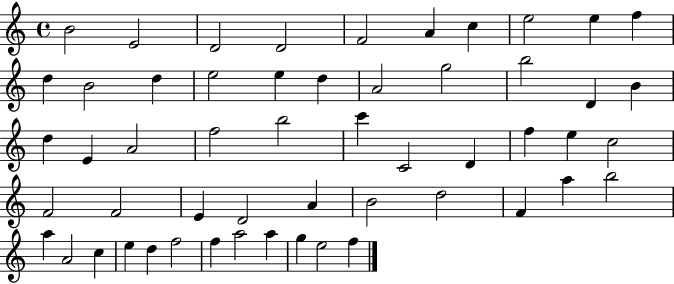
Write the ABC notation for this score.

X:1
T:
M:C
L:1/8
K:C
B4 E4 | D4 D4 | F4 A2 c2 | e4 e2 f2 |
d2 B4 d2 | e4 e2 d2 | A4 g4 | b4 D2 B2 |
d2 E2 A4 | f4 b4 | c'2 C4 D2 | f2 e2 c4 |
F4 F4 | E2 D4 A2 | B4 d4 | F2 a2 b4 |
a2 A4 c2 | e2 d2 f4 | f2 a4 a2 | g2 e4 f2 |]